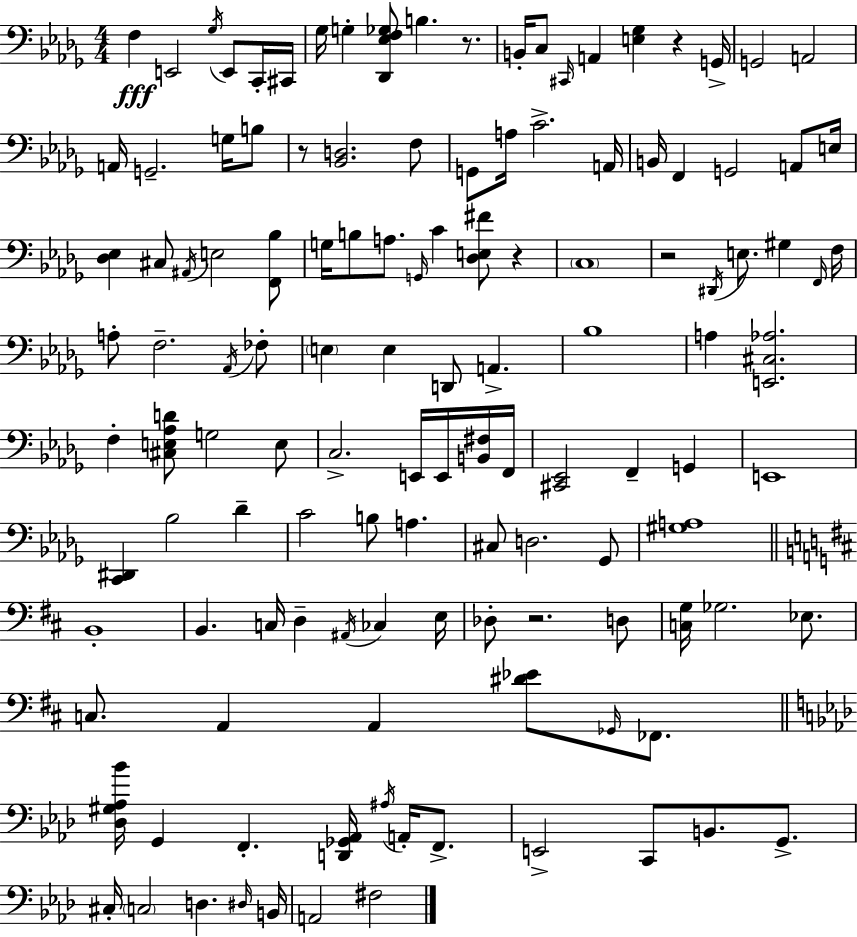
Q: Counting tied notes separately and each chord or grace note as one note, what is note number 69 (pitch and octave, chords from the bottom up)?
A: [B2,F#3]